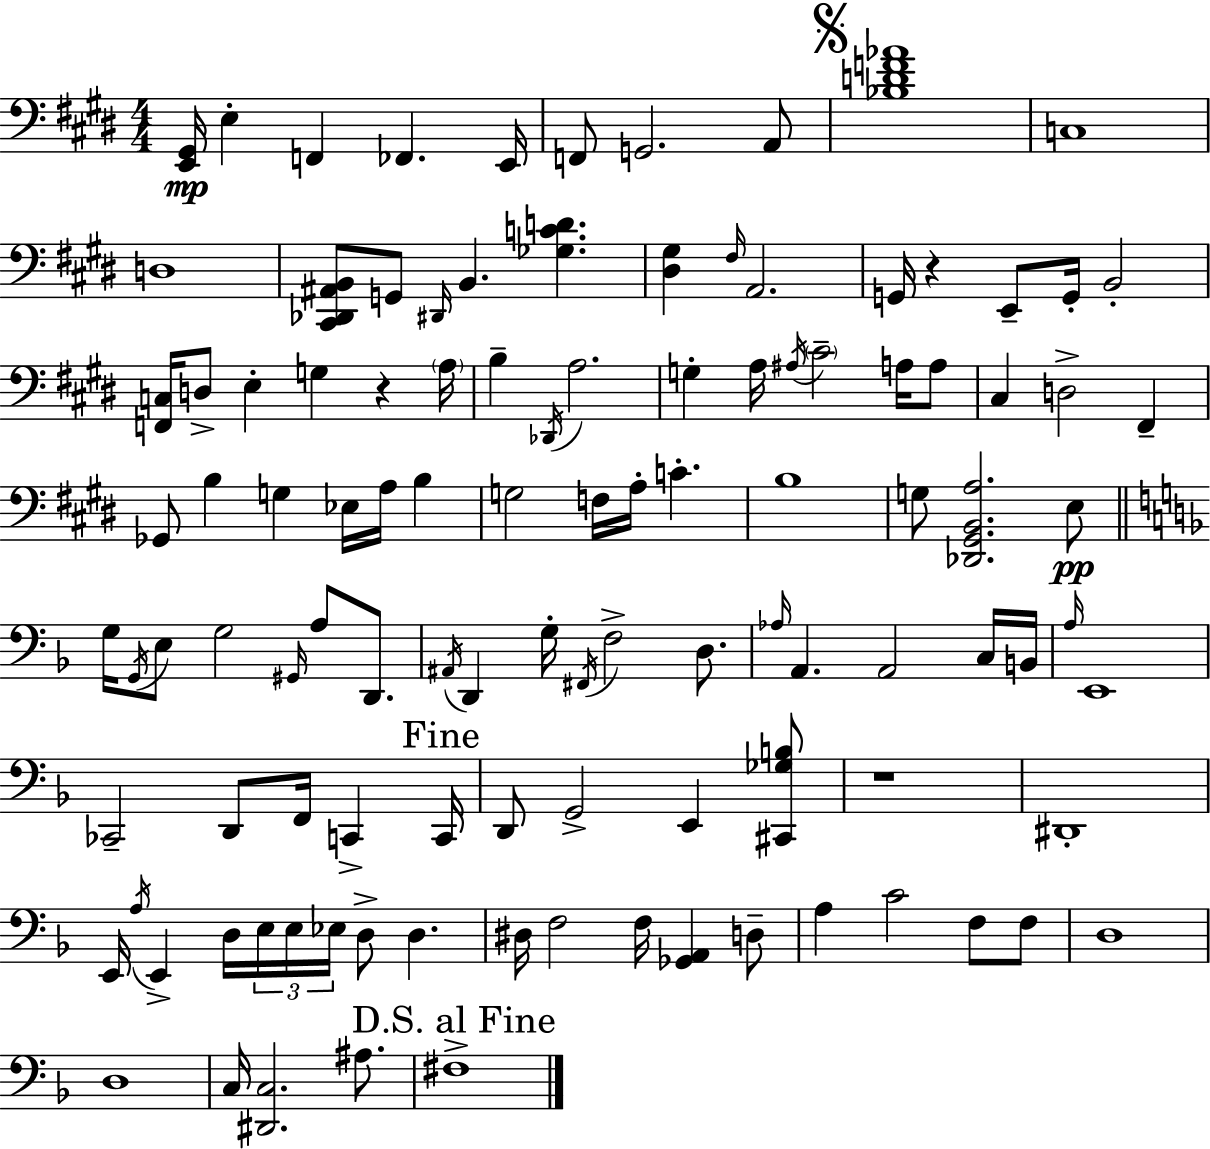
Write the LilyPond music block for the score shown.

{
  \clef bass
  \numericTimeSignature
  \time 4/4
  \key e \major
  <e, gis,>16\mp e4-. f,4 fes,4. e,16 | f,8 g,2. a,8 | \mark \markup { \musicglyph "scripts.segno" } <bes d' f' aes'>1 | c1 | \break d1 | <cis, des, ais, b,>8 g,8 \grace { dis,16 } b,4. <ges c' d'>4. | <dis gis>4 \grace { fis16 } a,2. | g,16 r4 e,8-- g,16-. b,2-. | \break <f, c>16 d8-> e4-. g4 r4 \parenthesize a16 | b4-- \acciaccatura { des,16 } a2. | g4-. a16 \acciaccatura { ais16 } \parenthesize cis'2-- a16 a8 | cis4 d2-> fis,4-- | \break ges,8 b4 g4 ees16 a16 b4 | g2 f16 a16-. c'4.-. | b1 | g8 <des, gis, b, a>2. e8\pp | \break \bar "||" \break \key f \major g16 \acciaccatura { g,16 } e8 g2 \grace { gis,16 } a8 d,8. | \acciaccatura { ais,16 } d,4 g16-. \acciaccatura { fis,16 } f2-> d8. | \grace { aes16 } a,4. a,2 c16 b,16 | \grace { a16 } e,1 | \break ces,2-- d,8 f,16 c,4-> c,16 | \once \override Score.RehearsalMark.break-visibility = #begin-of-line-invisible \once \override Score.RehearsalMark.self-alignment-X = #RIGHT \mark "Fine" d,8 g,2-> e,4 <cis, ges b>8 | r1 | dis,1-. | \break e,16 \acciaccatura { a16 } e,4-> d16 \tuplet 3/2 { e16 e16 ees16 } d8-> d4. | dis16 f2 f16 <ges, a,>4 d8-- | a4 c'2 f8 f8 | d1 | \break d1 | c16 <dis, c>2. ais8. | fis1-> | \once \override Score.RehearsalMark.break-visibility = #begin-of-line-invisible \once \override Score.RehearsalMark.self-alignment-X = #RIGHT \mark "D.S. al Fine" \bar "|."
}